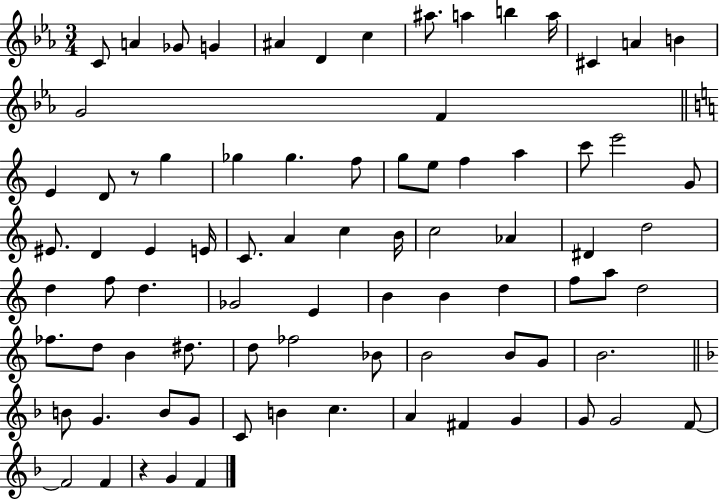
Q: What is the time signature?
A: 3/4